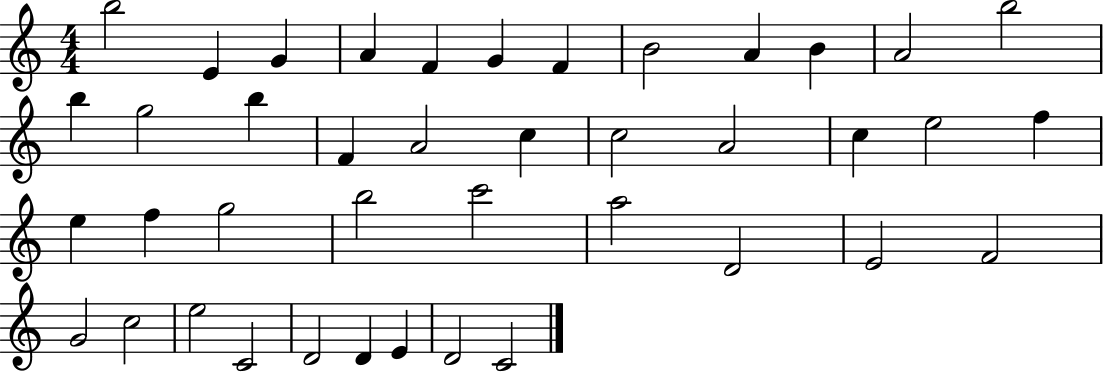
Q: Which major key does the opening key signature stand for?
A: C major